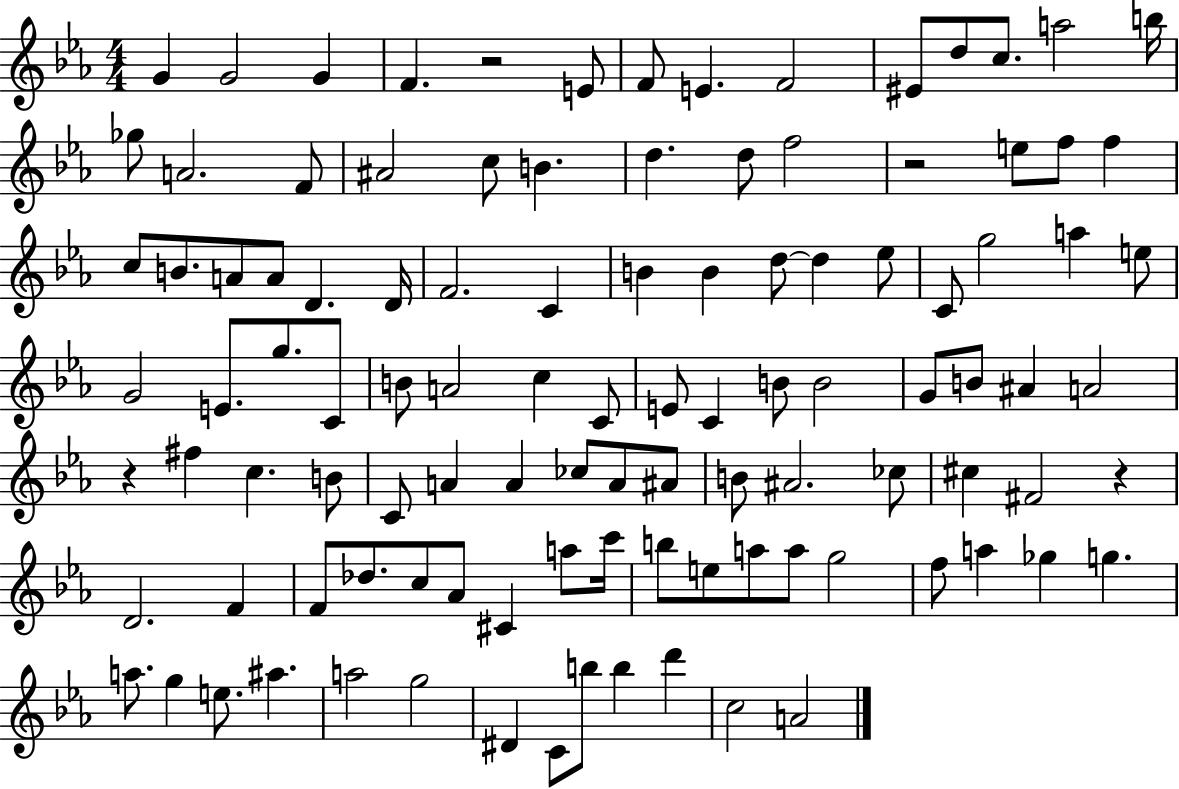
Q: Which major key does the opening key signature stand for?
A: Eb major